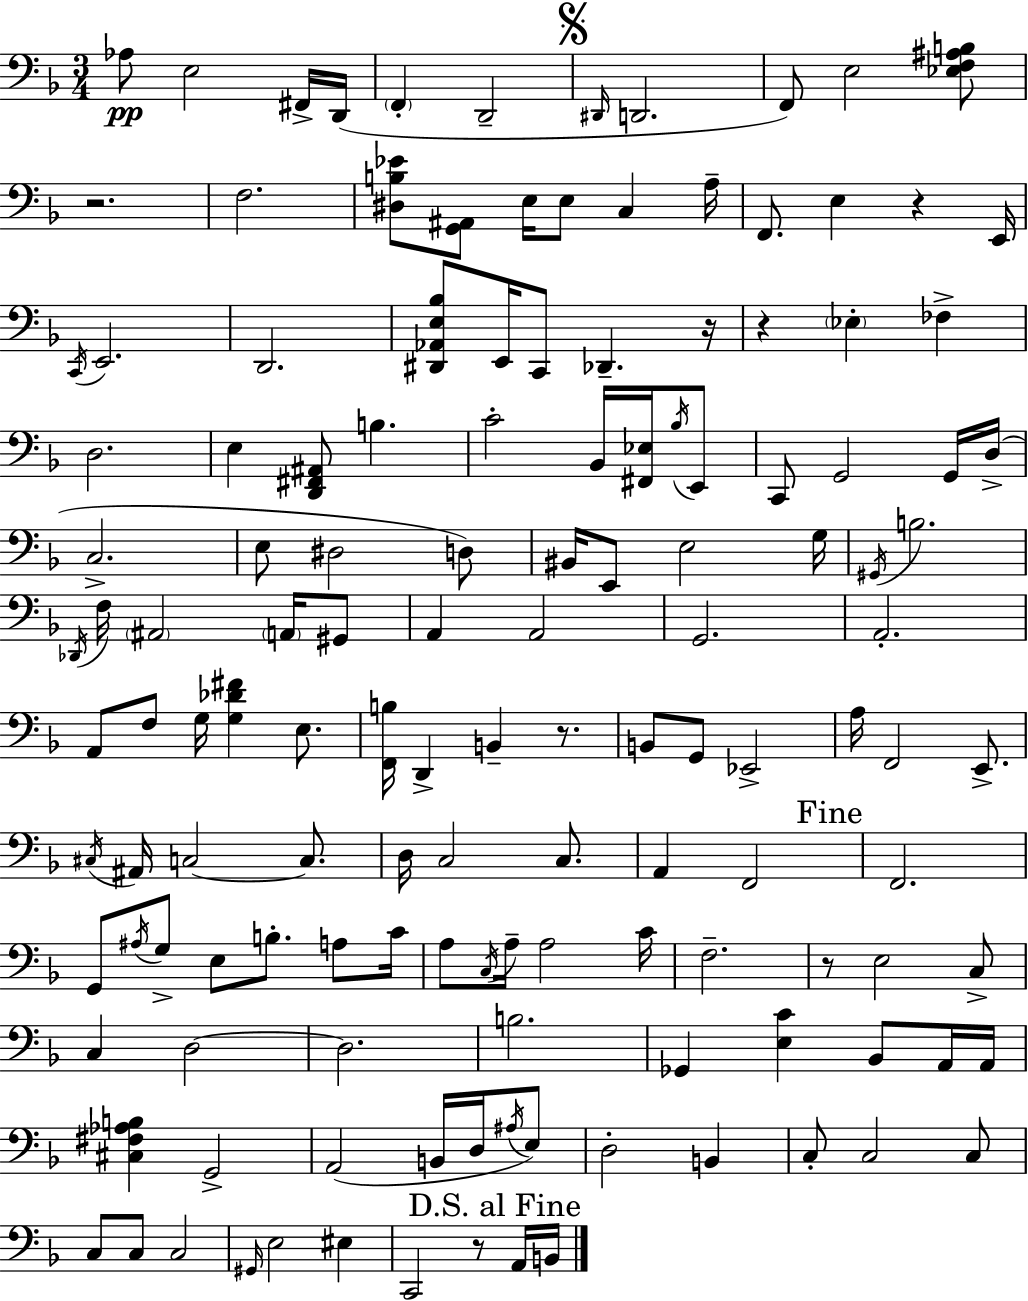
{
  \clef bass
  \numericTimeSignature
  \time 3/4
  \key f \major
  aes8\pp e2 fis,16-> d,16( | \parenthesize f,4-. d,2-- | \mark \markup { \musicglyph "scripts.segno" } \grace { dis,16 } d,2. | f,8) e2 <ees f ais b>8 | \break r2. | f2. | <dis b ees'>8 <g, ais,>8 e16 e8 c4 a16-- | f,8. e4 r4 e,16 | \break \acciaccatura { c,16 } e,2. | d,2. | <dis, aes, e bes>8 e,16 c,8 des,4.-- r16 | r4 \parenthesize ees4-. fes4-> | \break d2. | e4 <d, fis, ais,>8 b4. | c'2-. bes,16 <fis, ees>16 \acciaccatura { bes16 } e,8 | c,8 g,2 g,16 d16->( | \break c2.-> | e8 dis2 d8) | bis,16 e,8 e2 g16 | \acciaccatura { gis,16 } b2. | \break \acciaccatura { des,16 } f16 \parenthesize ais,2 \parenthesize a,16 gis,8 | a,4 a,2 | g,2. | a,2.-. | \break a,8 f8 g16 <g des' fis'>4 e8. | <f, b>16 d,4-> b,4-- r8. | b,8 g,8 ees,2-> | a16 f,2 e,8.-> | \break \acciaccatura { cis16 } ais,16 c2~ c8. | d16 c2 c8. | a,4 f,2 | \once \override Score.RehearsalMark.break-visibility = #begin-of-line-invisible \once \override Score.RehearsalMark.self-alignment-X = #RIGHT \mark "Fine" f,2. | \break g,8 \acciaccatura { ais16 } g8-> e8 b8.-. a8 c'16 | a8 \acciaccatura { c16 } a16-- a2 c'16 | f2.-- | r8 e2 c8-> | \break c4 d2~ | d2. | b2. | ges,4 <e c'>4 bes,8 a,16 a,16 | \break <cis fis aes b>4 g,2-> | a,2( b,16 d16 \acciaccatura { ais16 } e8) | d2-. b,4 | c8-. c2 c8 | \break c8 c8 c2 | \grace { gis,16 } e2 eis4 | c,2 r8 a,16 b,16 | \once \override Score.RehearsalMark.break-visibility = #begin-of-line-invisible \once \override Score.RehearsalMark.self-alignment-X = #RIGHT \mark "D.S. al Fine" \bar "|."
}